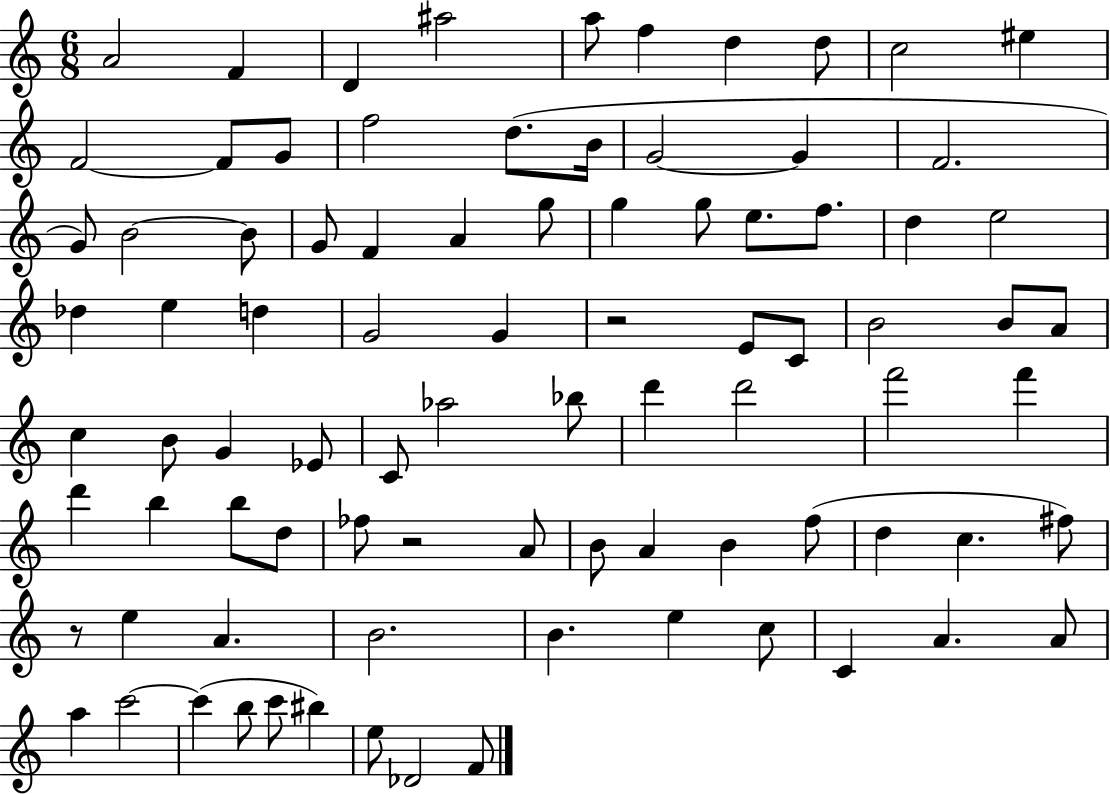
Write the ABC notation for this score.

X:1
T:
M:6/8
L:1/8
K:C
A4 F2 | D2 ^a4 | a f2 d2 d | c4 ^e2 |
F4- F G | f4 (d3/2 B/2 | G4- G2 | F6 |
G) B4- B | G F2 A2 g | g2 g e3/2 f3/2 | d2 e4 |
_d2 e2 =d2 | G4 G2 | z4 E C | B4 B A |
c2 B G2 _E | C _a4 _b | d'2 d'4 | f'4 f'2 |
d'2 b2 b d | _f z4 A | B A2 B2 (f | d2 c3 ^f) |
z e2 A3 | B6 | B3 e2 c | C2 A3 A |
a2 c'4- | (c'2 b c' ^b2) | e _D4 F |]